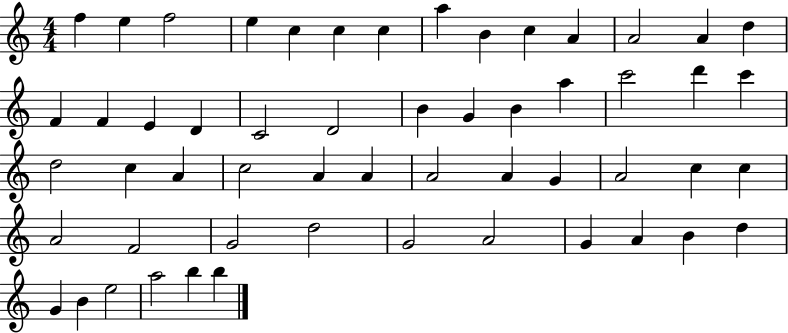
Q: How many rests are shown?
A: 0